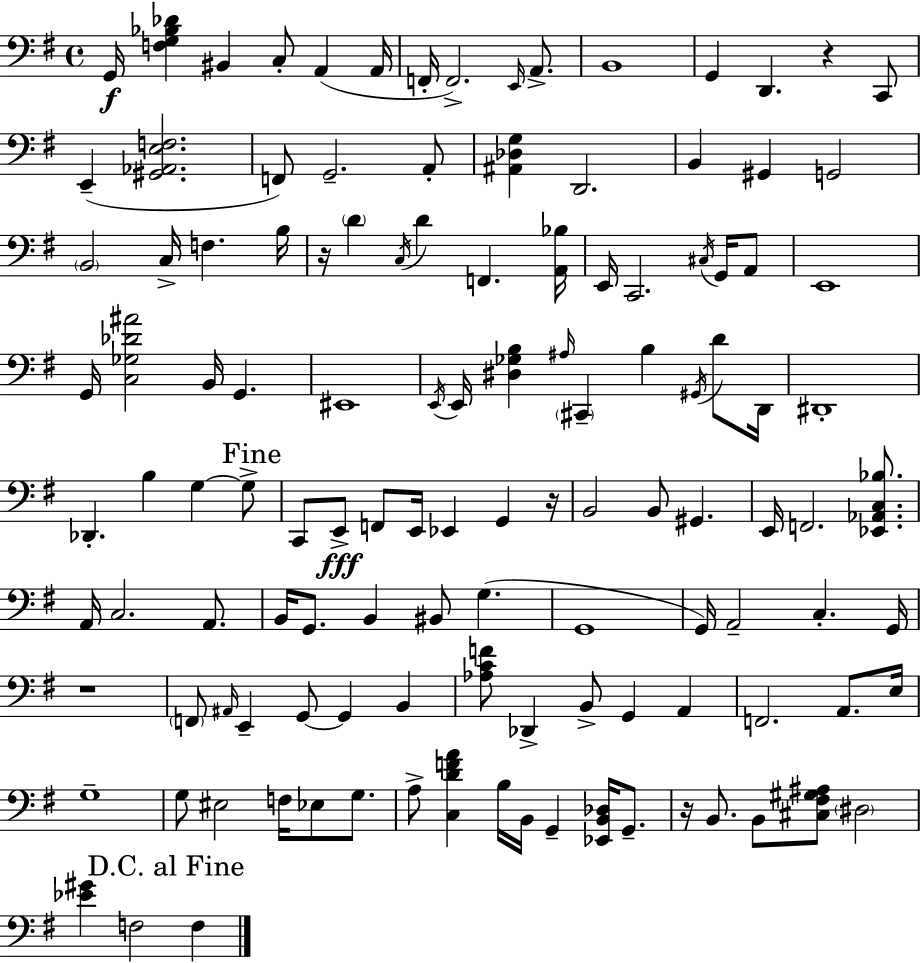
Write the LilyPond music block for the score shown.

{
  \clef bass
  \time 4/4
  \defaultTimeSignature
  \key e \minor
  g,16\f <f g bes des'>4 bis,4 c8-. a,4( a,16 | f,16-. f,2.->) \grace { e,16 } a,8.-> | b,1 | g,4 d,4. r4 c,8 | \break e,4--( <gis, aes, e f>2. | f,8) g,2.-- a,8-. | <ais, des g>4 d,2. | b,4 gis,4 g,2 | \break \parenthesize b,2 c16-> f4. b16 | r16 \parenthesize d'4 \acciaccatura { c16 } d'4 f,4. <a, bes>16 | e,16 c,2. \acciaccatura { cis16 } g,16 a,8 | e,1 | \break g,16 <c ges des' ais'>2 b,16 g,4. | eis,1 | \acciaccatura { e,16 } e,16 <dis ges b>4 \grace { ais16 } \parenthesize cis,4-- b4 \acciaccatura { gis,16 } d'8 d,16 | dis,1-. | \break des,4.-. b4 g4~ g8-> | \once \override Score.RehearsalMark.break-visibility = #begin-of-line-invisible \once \override Score.RehearsalMark.self-alignment-X = #RIGHT \mark "Fine" c,8 e,8->\fff f,8 e,16 ees,4 g,4 r16 | b,2 b,8 gis,4. | e,16 f,2. <ees, aes, c bes>8. | \break a,16 c2. a,8. | b,16 g,8. b,4 bis,8 g4.( | g,1 | g,16) a,2-- c4.-. g,16 | \break r1 | \parenthesize f,8 \grace { ais,16 } e,4-- g,8~ g,4 b,4 | <aes c' f'>8 des,4-> b,8-> g,4 a,4 | f,2. a,8. e16 | \break g1-- | g8 eis2 f16 ees8 g8. | a8-> <c d' f' a'>4 b16 b,16 g,4-- <ees, b, des>16 g,8.-- | r16 b,8. b,8 <cis fis gis ais>8 \parenthesize dis2 | \break <ees' gis'>4 f2 f4 | \once \override Score.RehearsalMark.break-visibility = #begin-of-line-invisible \once \override Score.RehearsalMark.self-alignment-X = #RIGHT \mark "D.C. al Fine" \bar "|."
}